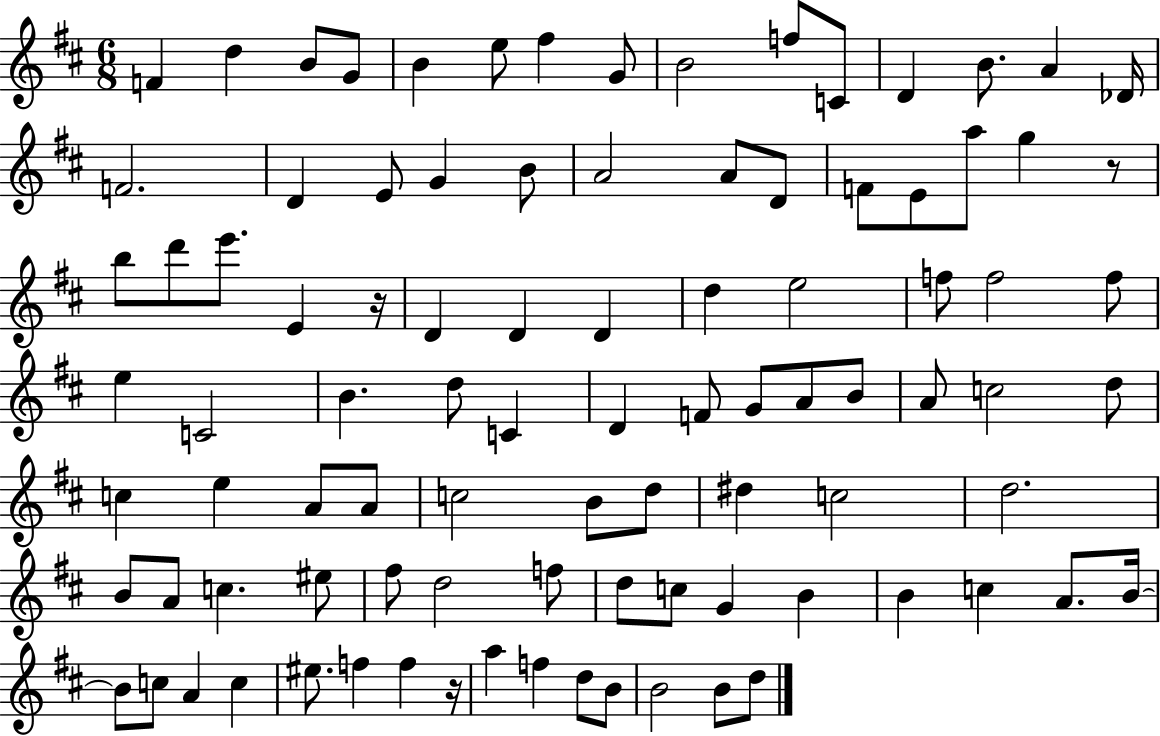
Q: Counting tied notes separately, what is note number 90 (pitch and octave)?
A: B4